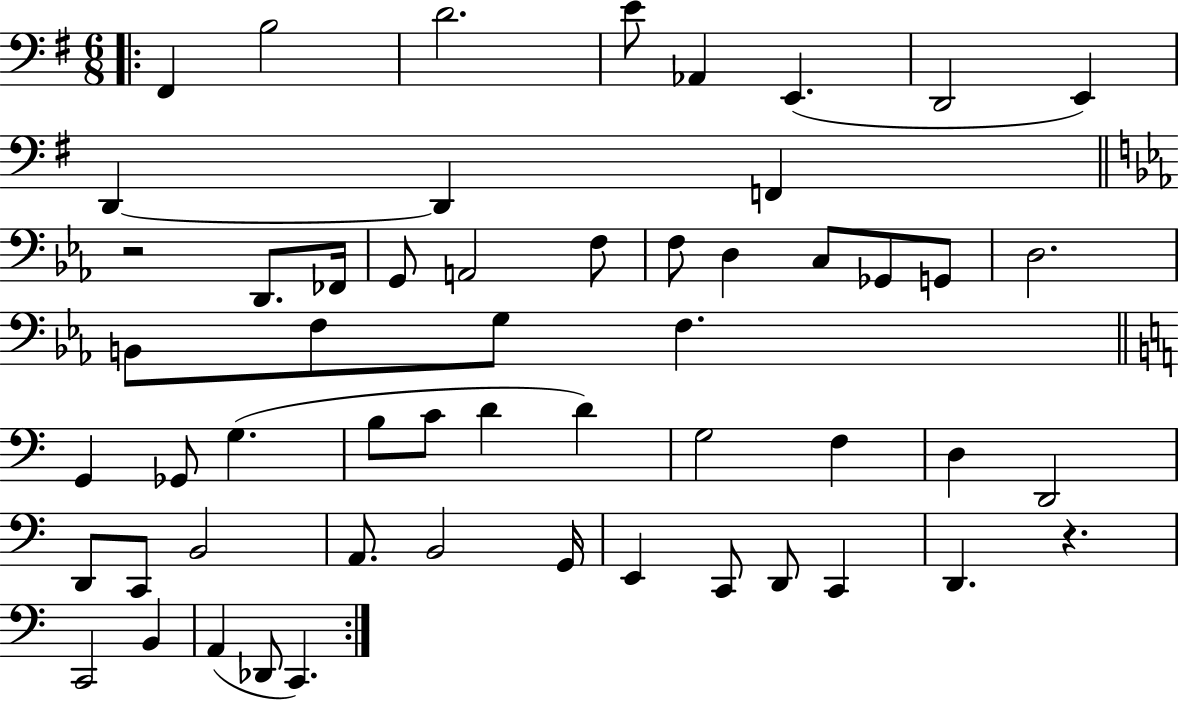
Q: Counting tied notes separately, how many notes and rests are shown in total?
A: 55